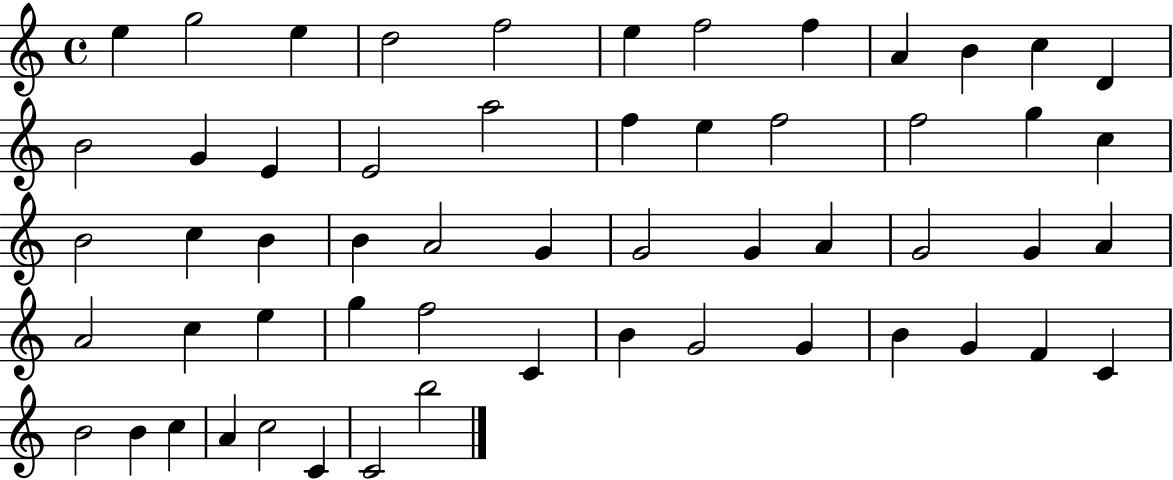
X:1
T:
M:C
L:1/8
K:C
e2 g4 e2 | d4 f4 | e2 f4 f2 | A2 B2 c2 D2 |
B4 G2 E2 | E4 a4 | f2 e2 f4 | f4 g2 c2 |
B4 c2 B2 | B2 A4 G2 | G4 G2 A2 | G4 G2 A2 |
A4 c2 e2 | g2 f4 C2 | B2 G4 G2 | B2 G2 F2 C2 |
B4 B2 c2 | A2 c4 C2 | C4 b4 |]